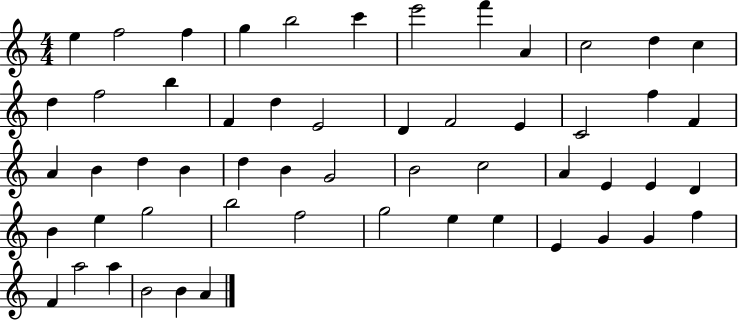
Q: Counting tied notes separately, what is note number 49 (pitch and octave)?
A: F5